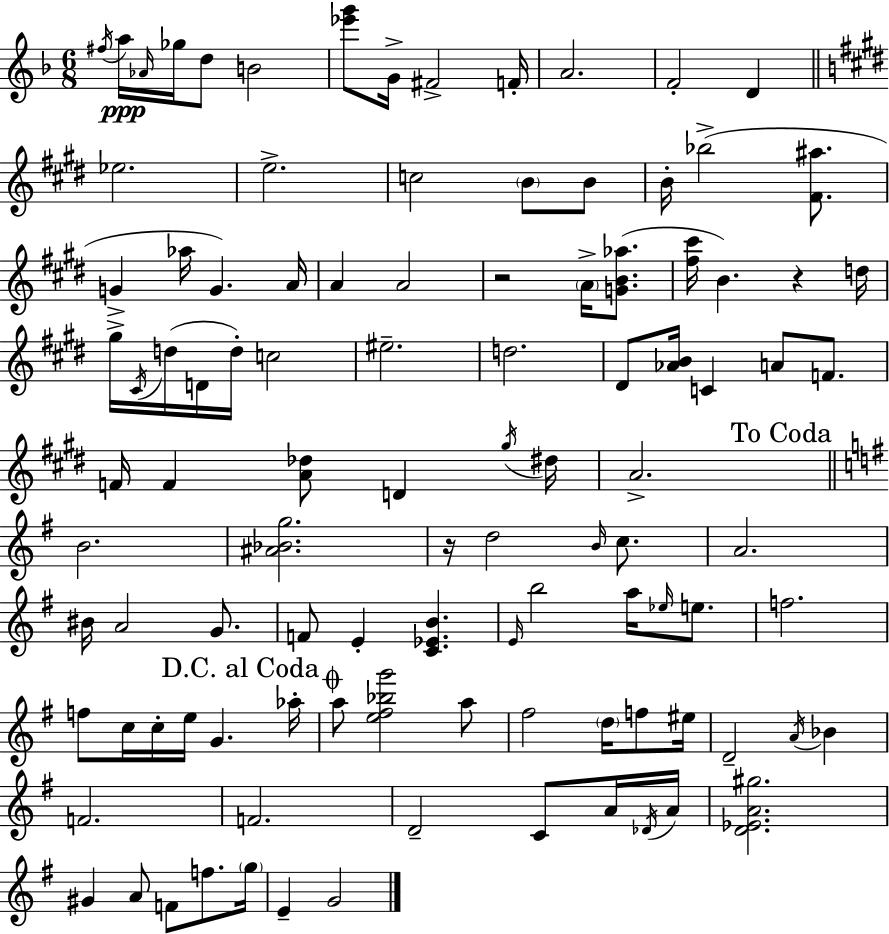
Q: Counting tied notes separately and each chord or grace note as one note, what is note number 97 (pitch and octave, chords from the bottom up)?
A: F4